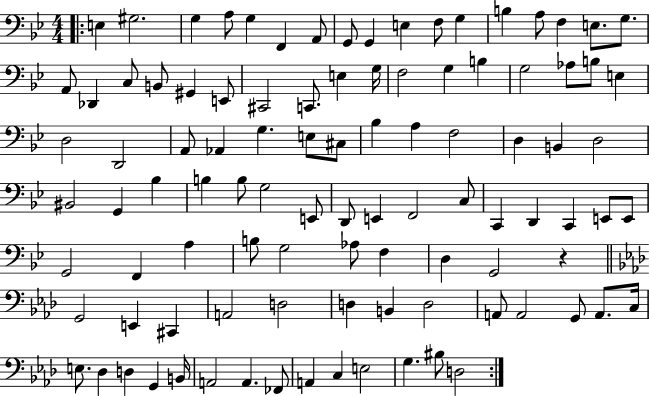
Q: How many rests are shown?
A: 1